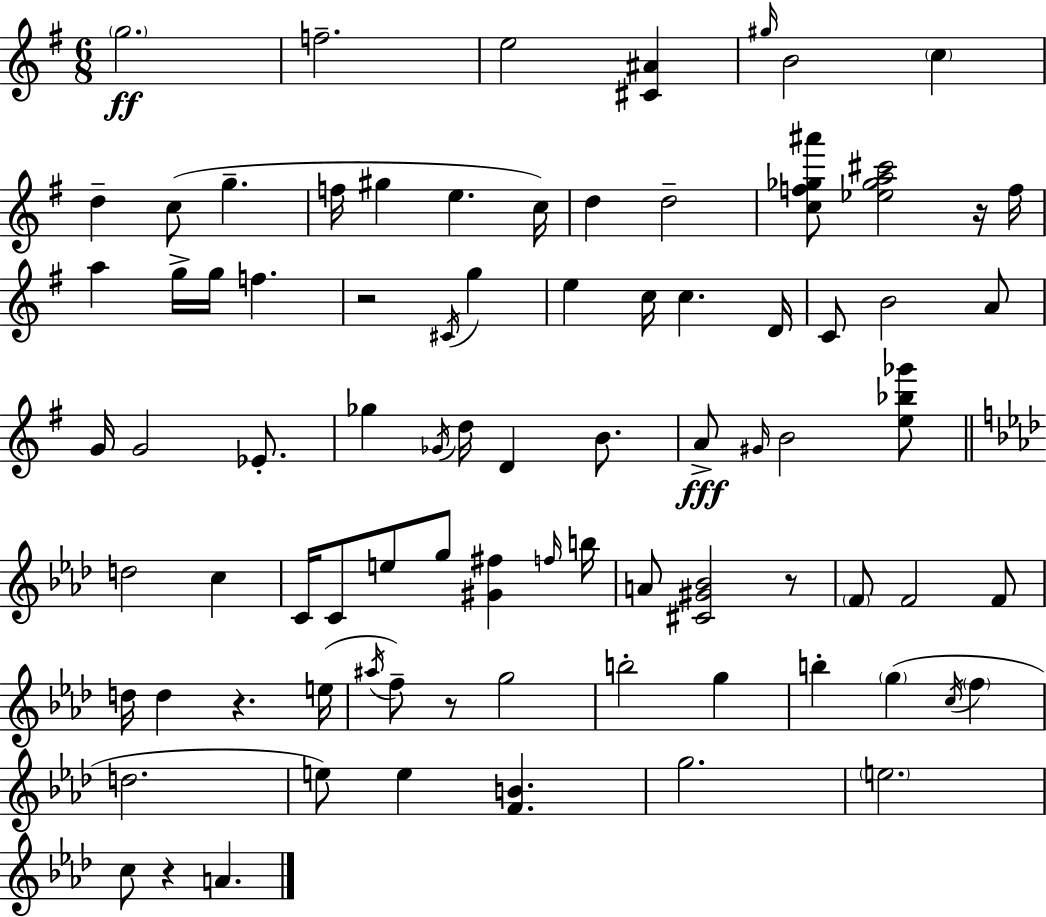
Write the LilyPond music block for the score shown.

{
  \clef treble
  \numericTimeSignature
  \time 6/8
  \key g \major
  \parenthesize g''2.\ff | f''2.-- | e''2 <cis' ais'>4 | \grace { gis''16 } b'2 \parenthesize c''4 | \break d''4-- c''8( g''4.-- | f''16 gis''4 e''4. c''16) | d''4 d''2-- | <c'' f'' ges'' ais'''>8 <ees'' ges'' a'' cis'''>2 r16 f''16 | \break a''4 g''16-> g''16 f''4. | r2 \acciaccatura { cis'16 } g''4 | e''4 c''16 c''4. d'16 | c'8 b'2 a'8 | \break g'16 g'2 ees'8.-. | ges''4 \acciaccatura { ges'16 } d''16 d'4 b'8. | a'8->\fff \grace { gis'16 } b'2 <e'' bes'' ges'''>8 | \bar "||" \break \key f \minor d''2 c''4 | c'16 c'8 e''8 g''8 <gis' fis''>4 \grace { f''16 } b''16 | a'8 <cis' gis' bes'>2 r8 | \parenthesize f'8 f'2 f'8 | \break d''16 d''4 r4. e''16( | \acciaccatura { ais''16 } f''8--) r8 g''2 | b''2-. g''4 | b''4-. \parenthesize g''4( \acciaccatura { c''16 } \parenthesize f''4 | \break d''2. | e''8) e''4 <f' b'>4. | g''2. | \parenthesize e''2. | \break c''8 r4 a'4. | \bar "|."
}